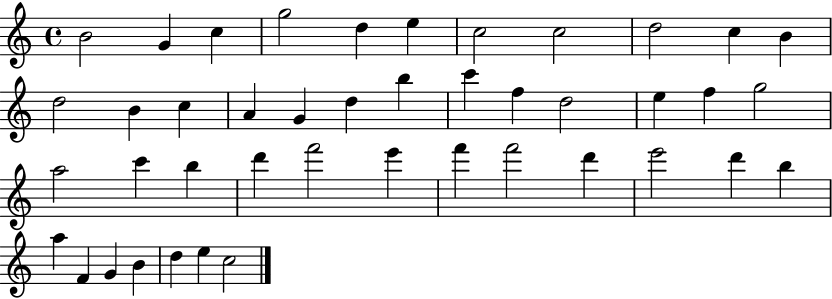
B4/h G4/q C5/q G5/h D5/q E5/q C5/h C5/h D5/h C5/q B4/q D5/h B4/q C5/q A4/q G4/q D5/q B5/q C6/q F5/q D5/h E5/q F5/q G5/h A5/h C6/q B5/q D6/q F6/h E6/q F6/q F6/h D6/q E6/h D6/q B5/q A5/q F4/q G4/q B4/q D5/q E5/q C5/h